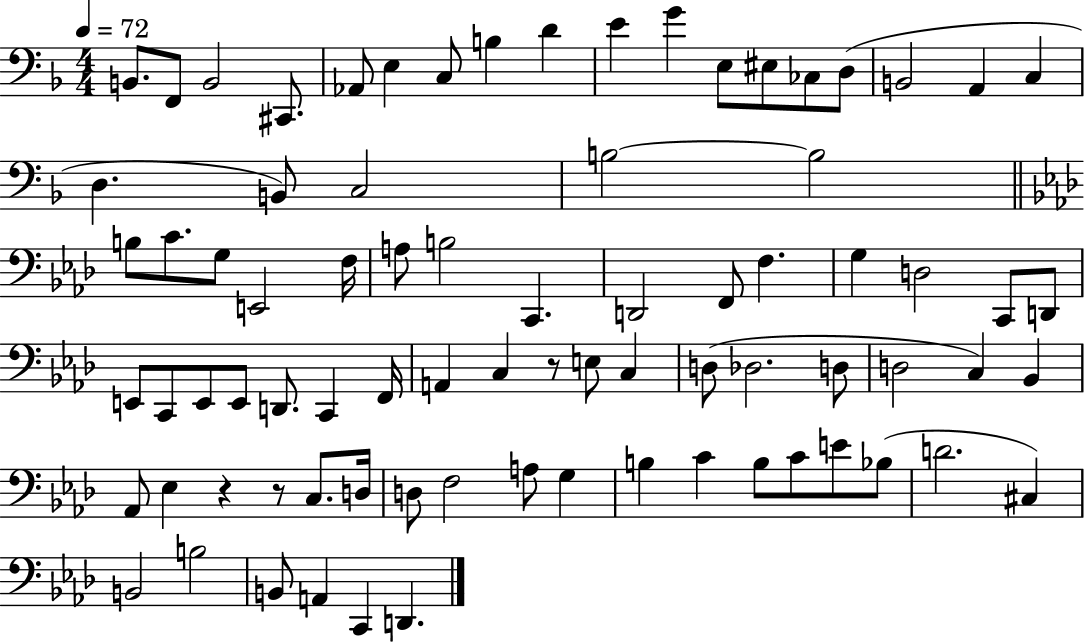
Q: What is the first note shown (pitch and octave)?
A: B2